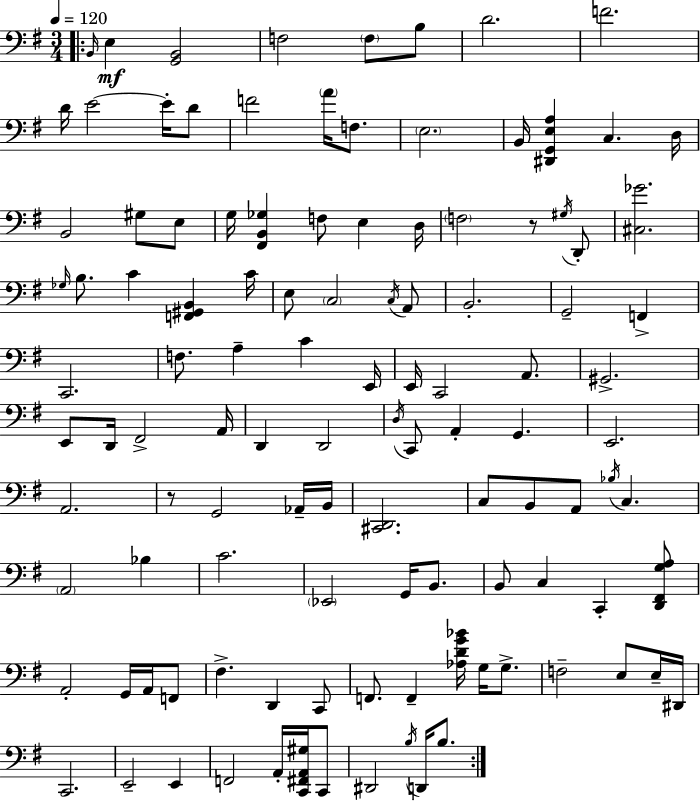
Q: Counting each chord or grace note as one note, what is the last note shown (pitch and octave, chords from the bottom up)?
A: B3